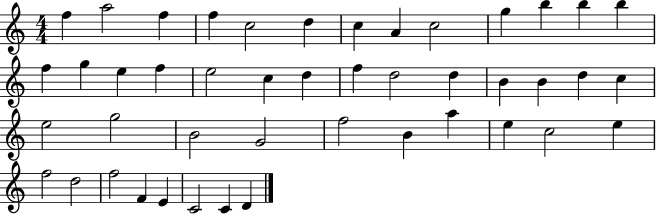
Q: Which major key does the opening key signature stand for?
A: C major